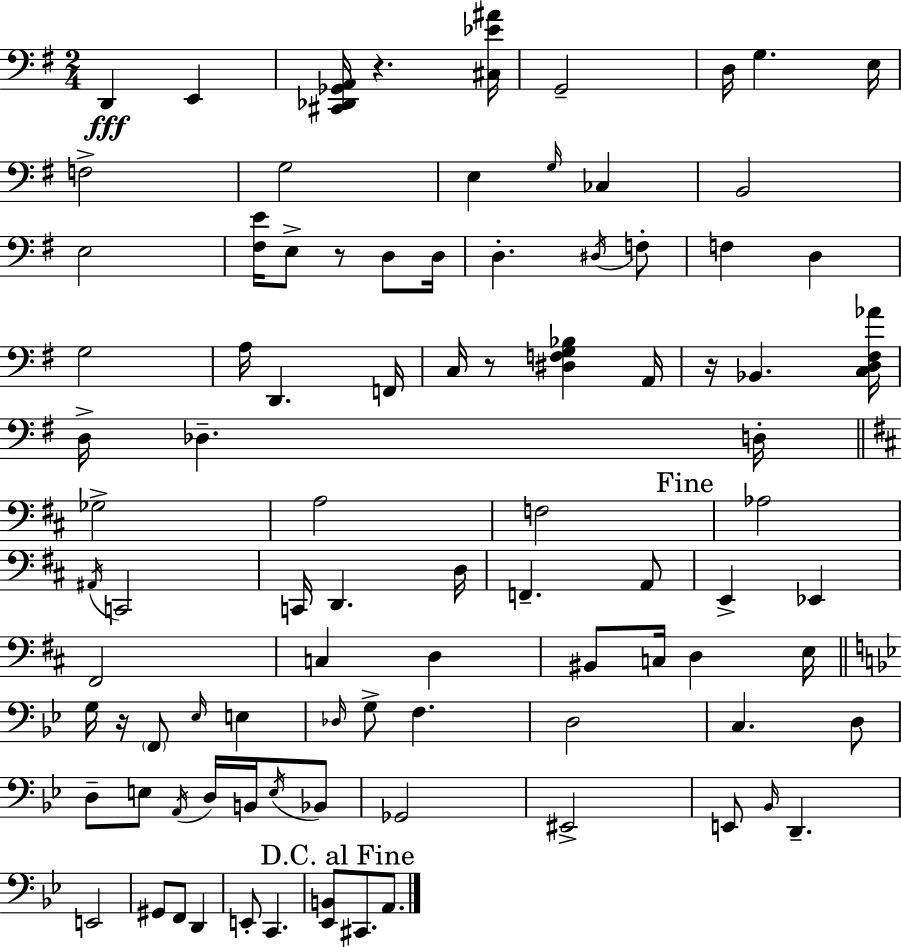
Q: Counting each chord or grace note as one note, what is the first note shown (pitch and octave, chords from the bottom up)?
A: D2